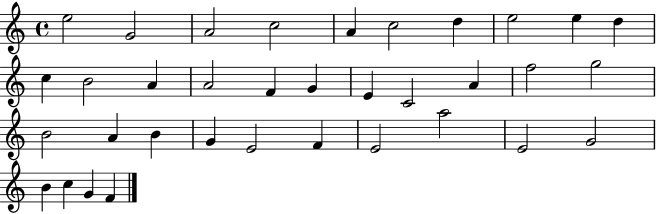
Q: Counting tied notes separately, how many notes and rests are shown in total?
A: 35